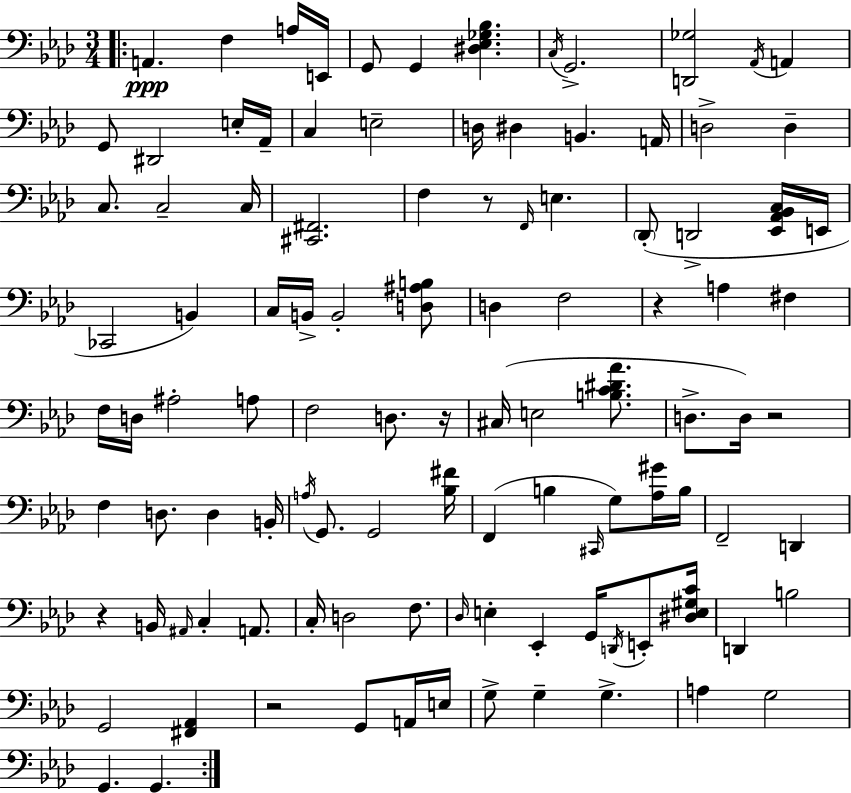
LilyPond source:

{
  \clef bass
  \numericTimeSignature
  \time 3/4
  \key aes \major
  \repeat volta 2 { \bar ".|:" a,4.\ppp f4 a16 e,16 | g,8 g,4 <dis ees ges bes>4. | \acciaccatura { c16 } g,2.-> | <d, ges>2 \acciaccatura { aes,16 } a,4 | \break g,8 dis,2 e16-. aes,16-- | c4 e2-- | d16 dis4 b,4. a,16 | d2-> d4-- | \break c8. c2-- c16 | <cis, fis,>2. | f4 r8 \grace { f,16 } e4. | \parenthesize des,8-.( d,2-> <ees, aes, bes, c>16 e,16 | \break ces,2 b,4) | c16 b,16-> b,2-. <d ais b>8 | d4 f2 | r4 a4 fis4 | \break f16 d16 ais2-. a8 | f2 d8. r16 | cis16( e2 <b c' dis' aes'>8. | d8.-> d16) r2 | \break f4 d8. d4 b,16-. | \acciaccatura { a16 } g,8. g,2 <bes fis'>16 | f,4( b4 \grace { cis,16 }) g8 <aes gis'>16 b16 | f,2-- d,4 | \break r4 b,16 \grace { ais,16 } c4-. a,8. | c16-. d2 f8. | \grace { des16 } e4-. ees,4-. g,16 \acciaccatura { d,16 } e,8-. <dis e gis c'>16 | d,4 b2 | \break g,2 <fis, aes,>4 | r2 g,8 a,16 e16 | g8-> g4-- g4.-> | a4 g2 | \break g,4. g,4. | }
}